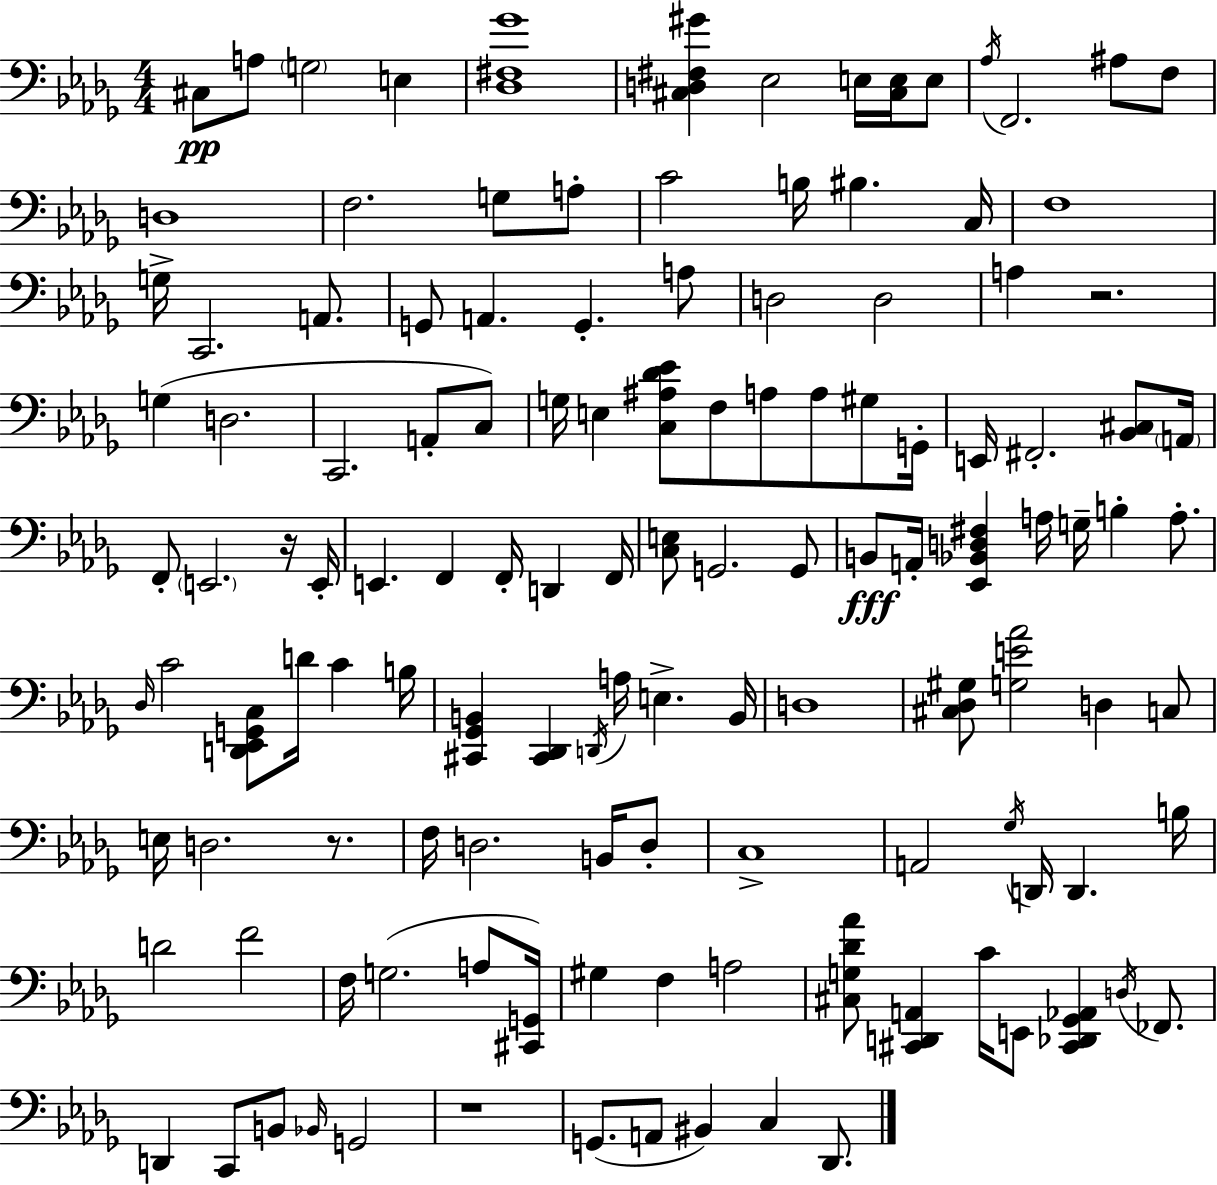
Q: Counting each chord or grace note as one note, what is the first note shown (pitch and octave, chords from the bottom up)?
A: C#3